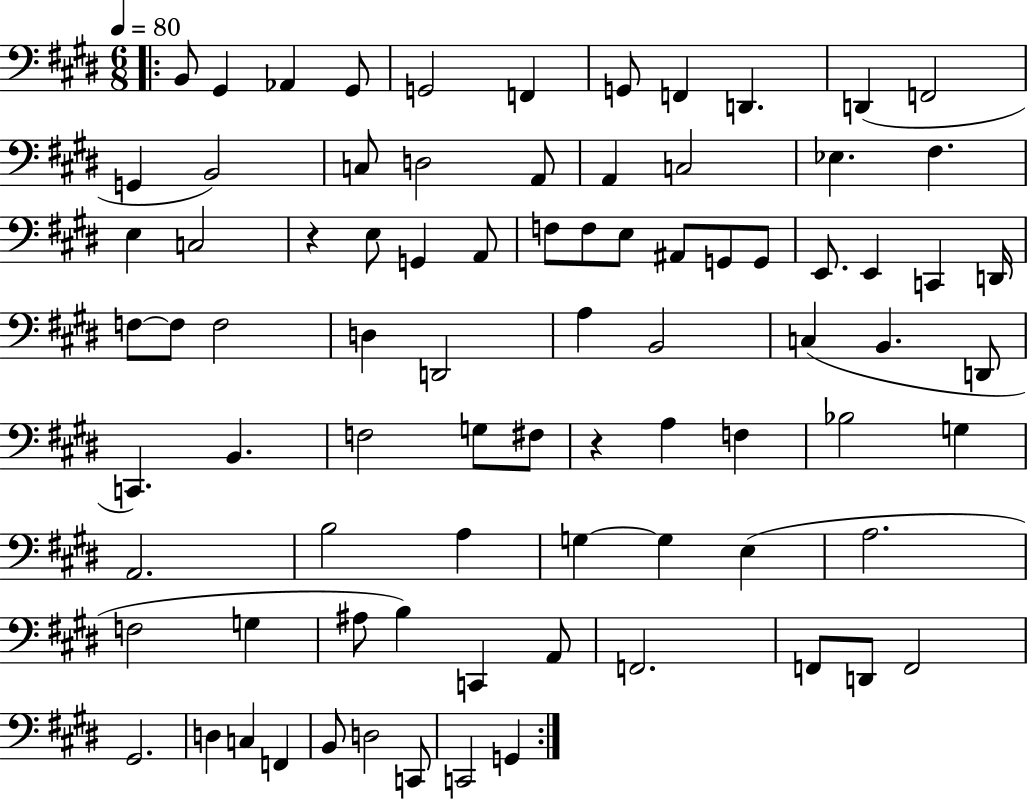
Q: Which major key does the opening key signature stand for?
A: E major